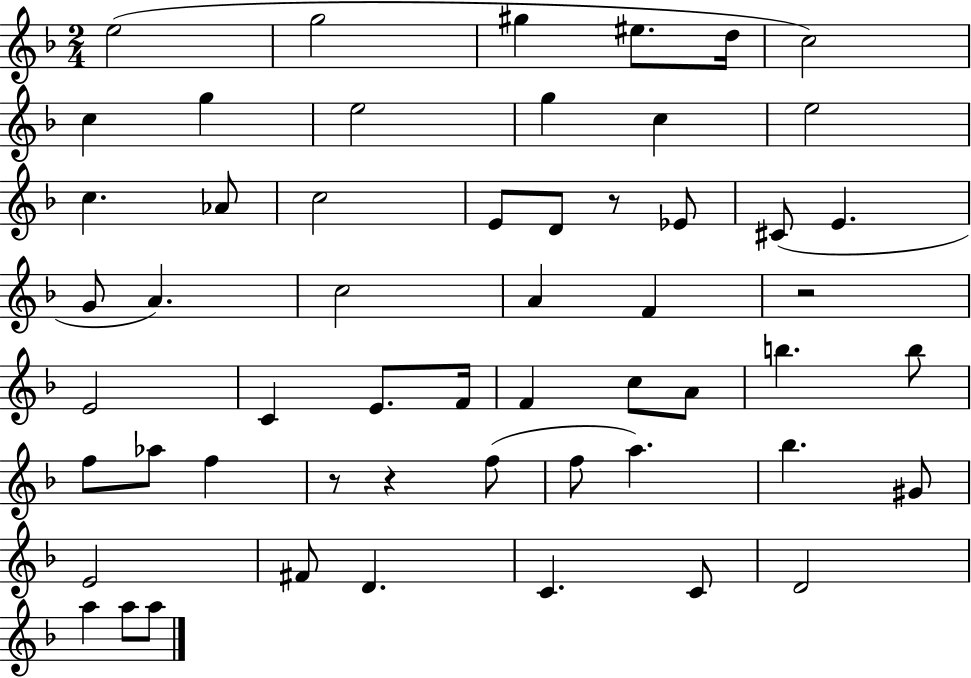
E5/h G5/h G#5/q E#5/e. D5/s C5/h C5/q G5/q E5/h G5/q C5/q E5/h C5/q. Ab4/e C5/h E4/e D4/e R/e Eb4/e C#4/e E4/q. G4/e A4/q. C5/h A4/q F4/q R/h E4/h C4/q E4/e. F4/s F4/q C5/e A4/e B5/q. B5/e F5/e Ab5/e F5/q R/e R/q F5/e F5/e A5/q. Bb5/q. G#4/e E4/h F#4/e D4/q. C4/q. C4/e D4/h A5/q A5/e A5/e